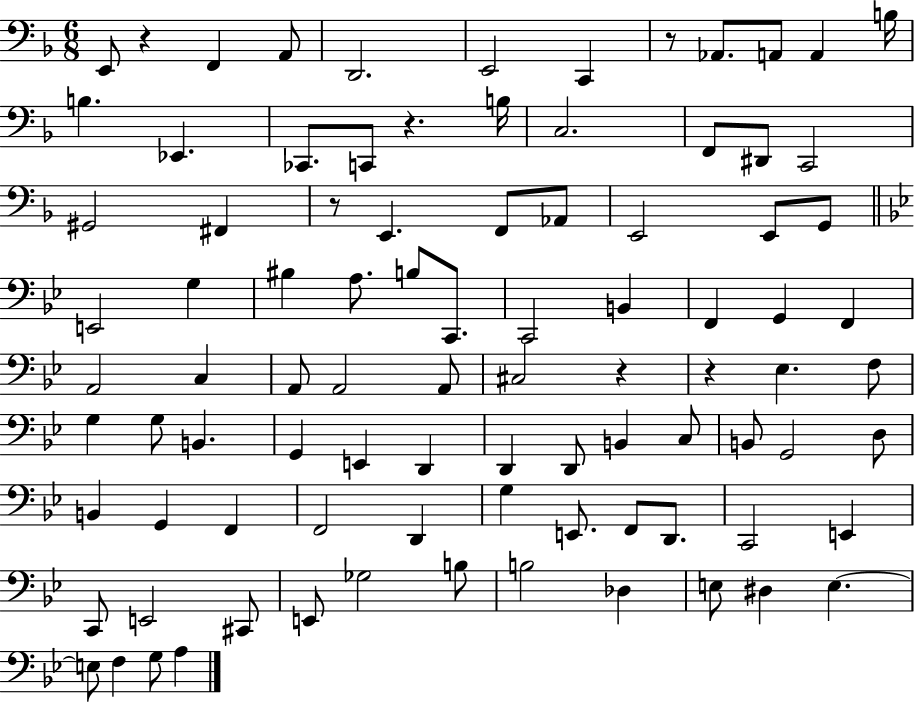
{
  \clef bass
  \numericTimeSignature
  \time 6/8
  \key f \major
  e,8 r4 f,4 a,8 | d,2. | e,2 c,4 | r8 aes,8. a,8 a,4 b16 | \break b4. ees,4. | ces,8. c,8 r4. b16 | c2. | f,8 dis,8 c,2 | \break gis,2 fis,4 | r8 e,4. f,8 aes,8 | e,2 e,8 g,8 | \bar "||" \break \key g \minor e,2 g4 | bis4 a8. b8 c,8. | c,2 b,4 | f,4 g,4 f,4 | \break a,2 c4 | a,8 a,2 a,8 | cis2 r4 | r4 ees4. f8 | \break g4 g8 b,4. | g,4 e,4 d,4 | d,4 d,8 b,4 c8 | b,8 g,2 d8 | \break b,4 g,4 f,4 | f,2 d,4 | g4 e,8. f,8 d,8. | c,2 e,4 | \break c,8 e,2 cis,8 | e,8 ges2 b8 | b2 des4 | e8 dis4 e4.~ | \break e8 f4 g8 a4 | \bar "|."
}